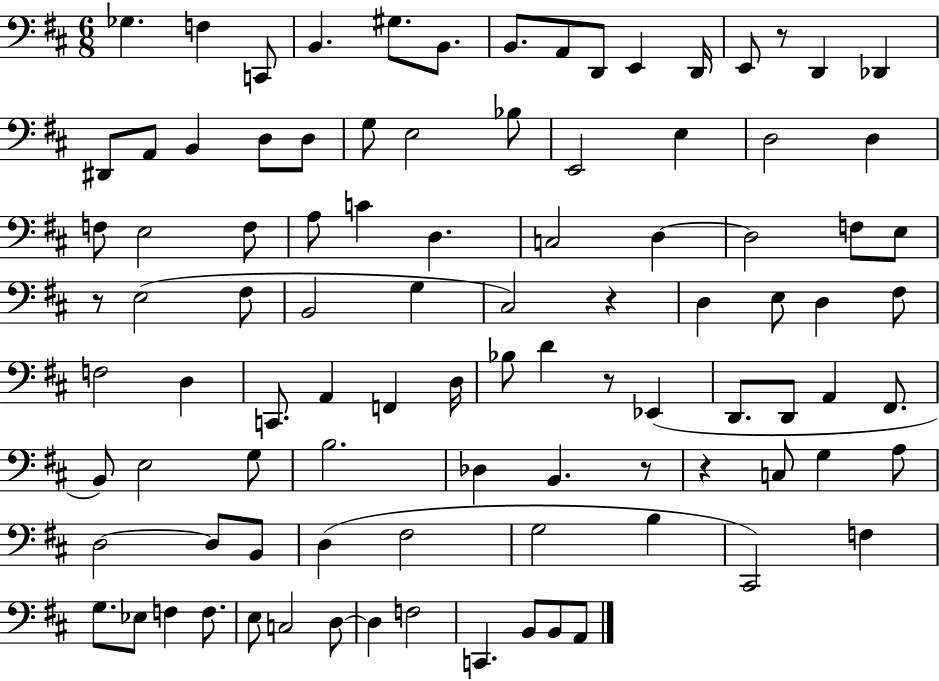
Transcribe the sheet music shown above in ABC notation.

X:1
T:
M:6/8
L:1/8
K:D clef=bass
_G,3 =F,2 =C,, | B,,3 ^G,3/2 B,,3/2 | B,,3/2 A,, D,, E,,2 D,,/2 | E,, z D,,2 _D,,2 |
^D,, A,, B,,2 =D, =D, | G, E,4 _B, | E,,4 E,2 | D,4 D,2 |
=F, E,4 =F, | A, =C2 D,3 | =C,4 D,2- | D,4 =F, E, |
z (E,4 F, | B,,4 G,2 | C,4) z2 | D,2 E, D,2 F, |
=F,4 D,2 | =C,,3/2 A,,2 =F,,2 D,/2 | _B, D2 z (_E,,2 | D,,3/2 D,, A,,2 F,,3/2 |
B,,) E,4 G, | B,6 | _D,2 B,,3 z | z2 =C, G,2 A, |
D,4- D, B,, | (D,2 F,4 | G,4 B,2 | C,,4) =F,2 |
G,3/2 _E, =F,2 =F,3/2 | E, =C,4 D,- | D,2 =F,4 | =C,,3 B,, B,, A,, |]